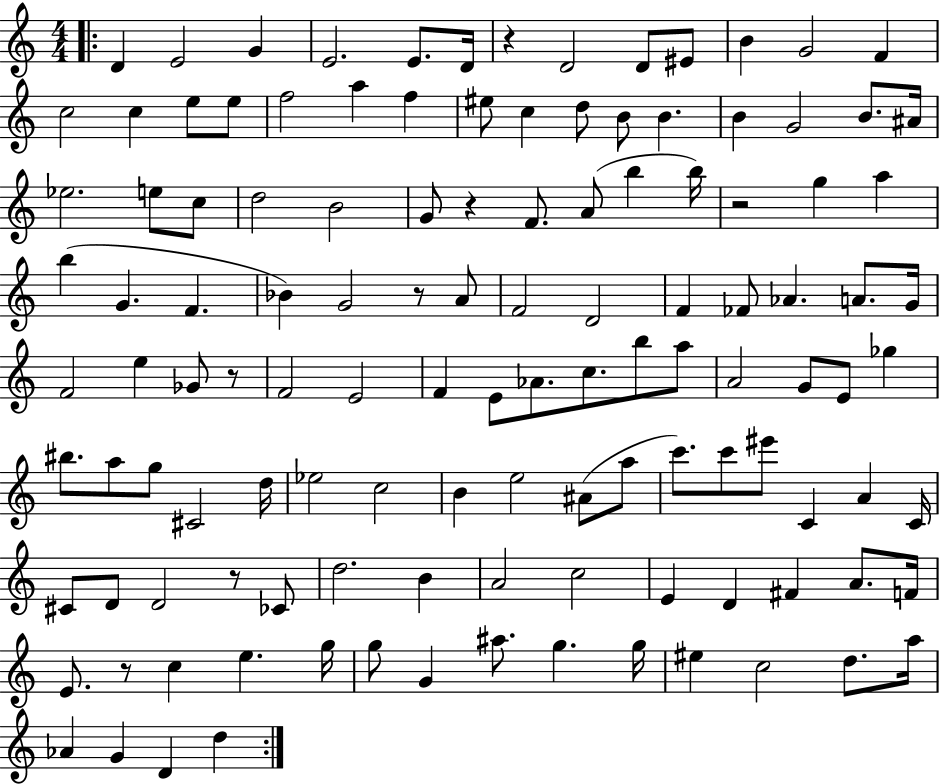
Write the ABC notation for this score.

X:1
T:
M:4/4
L:1/8
K:C
|: D2 E4 G2 | E6 E3/2 D/2 | z2 D4 D ^E | B2 G4 F2 |
c4 c2 e e | f4 a2 f2 | ^e c2 d B B3 | B2 G4 B3/2 ^A/2 |
_e6 =e c | d4 B4 | G z2 F3/2 (A b2 b/2) | z4 g2 a2 |
(b2 G3 F3 | _B2) G4 z A | F4 D4 | F2 _F _A3 =A3/2 G/2 |
F4 e2 _G z | F4 E4 | F2 E _A3/2 c3/2 b =a | A4 G E _g2 |
^b3/2 a g ^C4 d/2 | _e4 c4 | B2 e4 (^A =a | c'3/2) c' ^e' C2 A2 C/2 |
^C D D4 z _C | d6 B2 | A4 c4 | E2 D2 ^F2 A3/2 =F/2 |
E3/2 z c2 e3 g/2 | g G2 ^a3/2 g3 g/2 | ^e2 c4 d3/2 a/2 | _A2 G2 D2 d2 :|